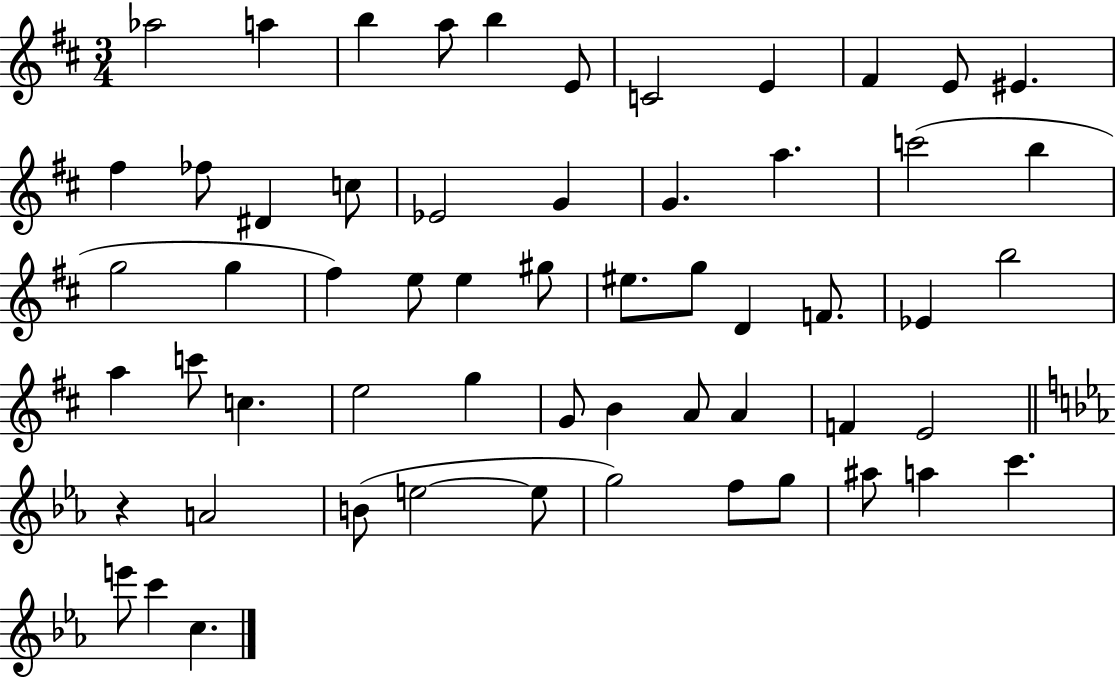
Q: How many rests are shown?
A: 1